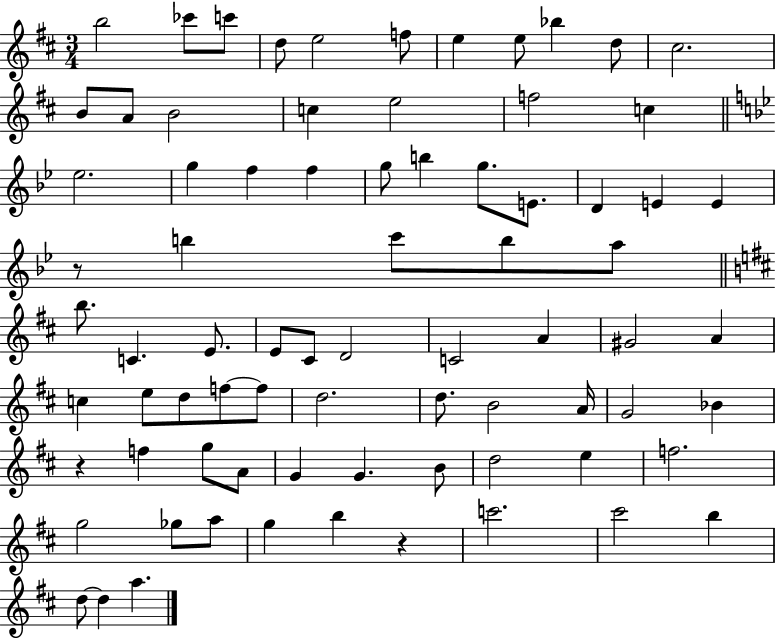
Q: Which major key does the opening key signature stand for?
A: D major